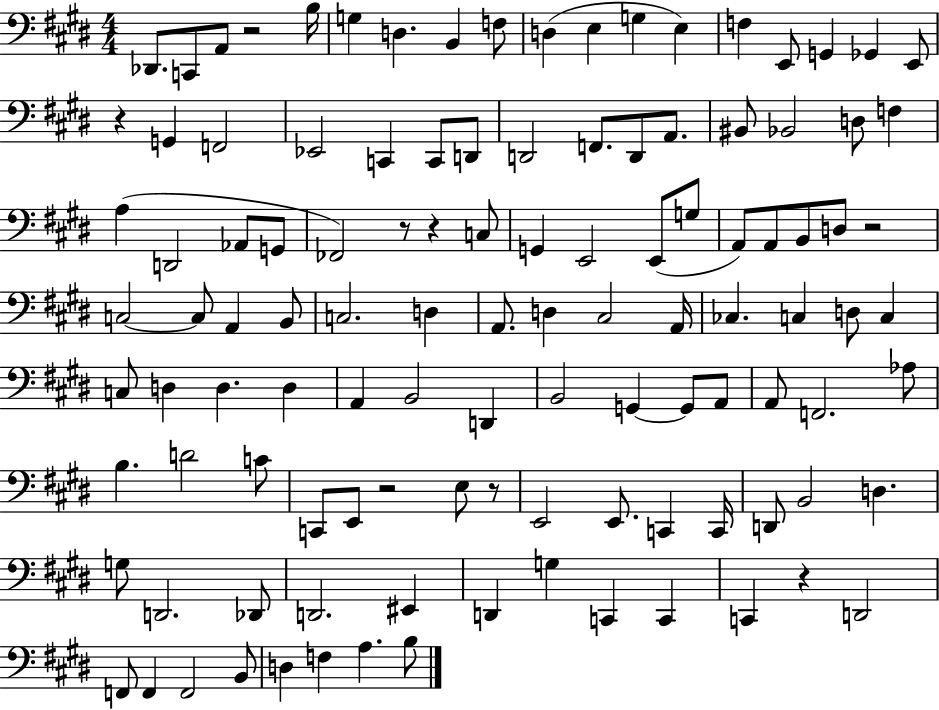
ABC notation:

X:1
T:
M:4/4
L:1/8
K:E clef=bass
_D,,3/2 =C,, A,, z4 B,/2 | =G,2 =D,3 B,,2 =F, | (=D,2 E,2 =G,2 E,2) | =F,2 E,, =G,,2 _G,,2 E,, |
z2 =G,,2 =F,,4 | _E,,4 =C,,2 =C,, =D,, | =D,,4 =F,,3/2 =D,, A,,3/2 | ^B,, _B,,4 =D, =F,2 |
(A,2 =D,,4 _A,, =G,, | _F,,4) z z2 =C, | =G,,2 E,,4 (E,, =G, | A,,) A,, B,, =D, z4 |
=C,4- =C, A,,2 B,, | =C,6 =D,2 | A,,3/2 =D,2 C,4 A,,/2 | _C,3 =C,2 =D, =C,2 |
=C, =D,2 =D,3 =D,2 | A,,2 B,,4 =D,,2 | B,,4 =G,,2- =G,, A,, | A,, =F,,6 _A, |
B,3 =D4 =C | =C,, E,, z4 E, z | E,,4 E,,3/2 =C,,2 =C,,/2 | =D,, B,,4 =D,3 |
=G, =D,,6 _D,, | =D,,6 ^E,,2 | =D,,2 =G,2 =C,,2 =C,,2 | =C,,2 z2 =D,,4 |
=F,, =F,,2 =F,,4 B,, | =D,2 =F,2 A,3 B, |]